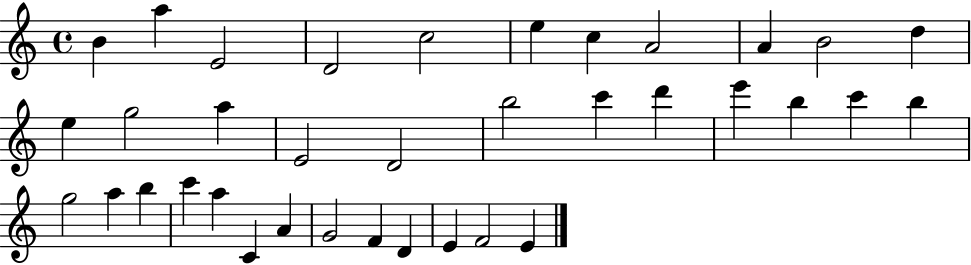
X:1
T:
M:C
L:1/8
K:C
B2 a2 E4 | D4 c4 | e2 c2 A4 | A2 B4 d2 |
e2 g4 a2 | E4 D4 | b4 c'2 d'2 | e'2 b2 c'2 b2 |
g4 a2 b2 | c'2 a2 C2 A2 | G4 F2 D2 | E2 F4 E2 |]